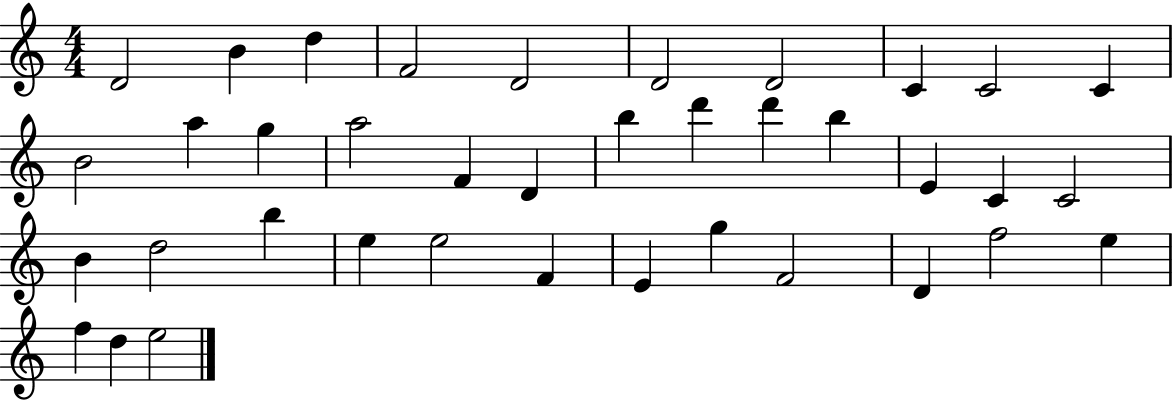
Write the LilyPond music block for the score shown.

{
  \clef treble
  \numericTimeSignature
  \time 4/4
  \key c \major
  d'2 b'4 d''4 | f'2 d'2 | d'2 d'2 | c'4 c'2 c'4 | \break b'2 a''4 g''4 | a''2 f'4 d'4 | b''4 d'''4 d'''4 b''4 | e'4 c'4 c'2 | \break b'4 d''2 b''4 | e''4 e''2 f'4 | e'4 g''4 f'2 | d'4 f''2 e''4 | \break f''4 d''4 e''2 | \bar "|."
}